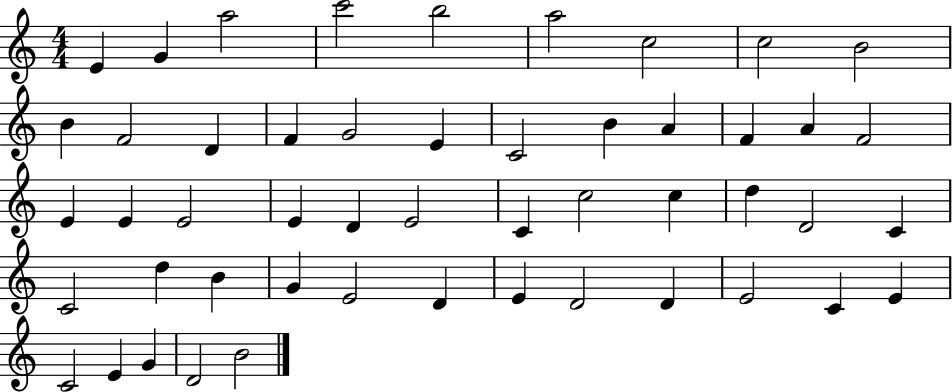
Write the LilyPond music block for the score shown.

{
  \clef treble
  \numericTimeSignature
  \time 4/4
  \key c \major
  e'4 g'4 a''2 | c'''2 b''2 | a''2 c''2 | c''2 b'2 | \break b'4 f'2 d'4 | f'4 g'2 e'4 | c'2 b'4 a'4 | f'4 a'4 f'2 | \break e'4 e'4 e'2 | e'4 d'4 e'2 | c'4 c''2 c''4 | d''4 d'2 c'4 | \break c'2 d''4 b'4 | g'4 e'2 d'4 | e'4 d'2 d'4 | e'2 c'4 e'4 | \break c'2 e'4 g'4 | d'2 b'2 | \bar "|."
}